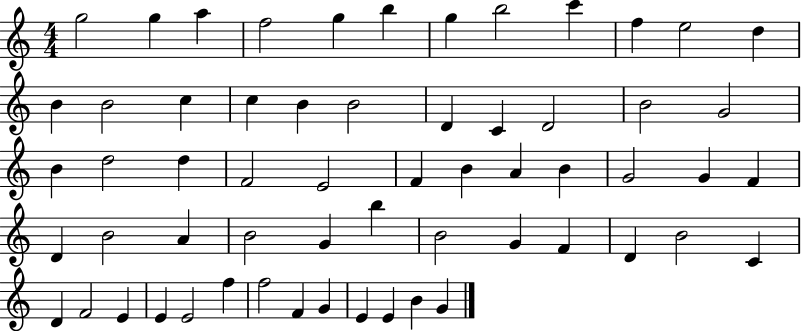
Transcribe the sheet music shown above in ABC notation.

X:1
T:
M:4/4
L:1/8
K:C
g4 g2 a2 | f4 g2 b2 | g2 b4 c'2 | f2 e4 d2 |
B2 B4 c2 | c2 B2 B4 | D2 C2 D4 | B4 G4 |
B2 d4 d2 | F4 E4 | F2 B2 A2 B2 | G4 G2 F2 |
D2 B4 A2 | B4 G2 b2 | B4 G2 F2 | D2 B4 C2 |
D2 F4 E2 | E2 E4 f2 | f4 F2 G2 | E2 E2 B2 G2 |]